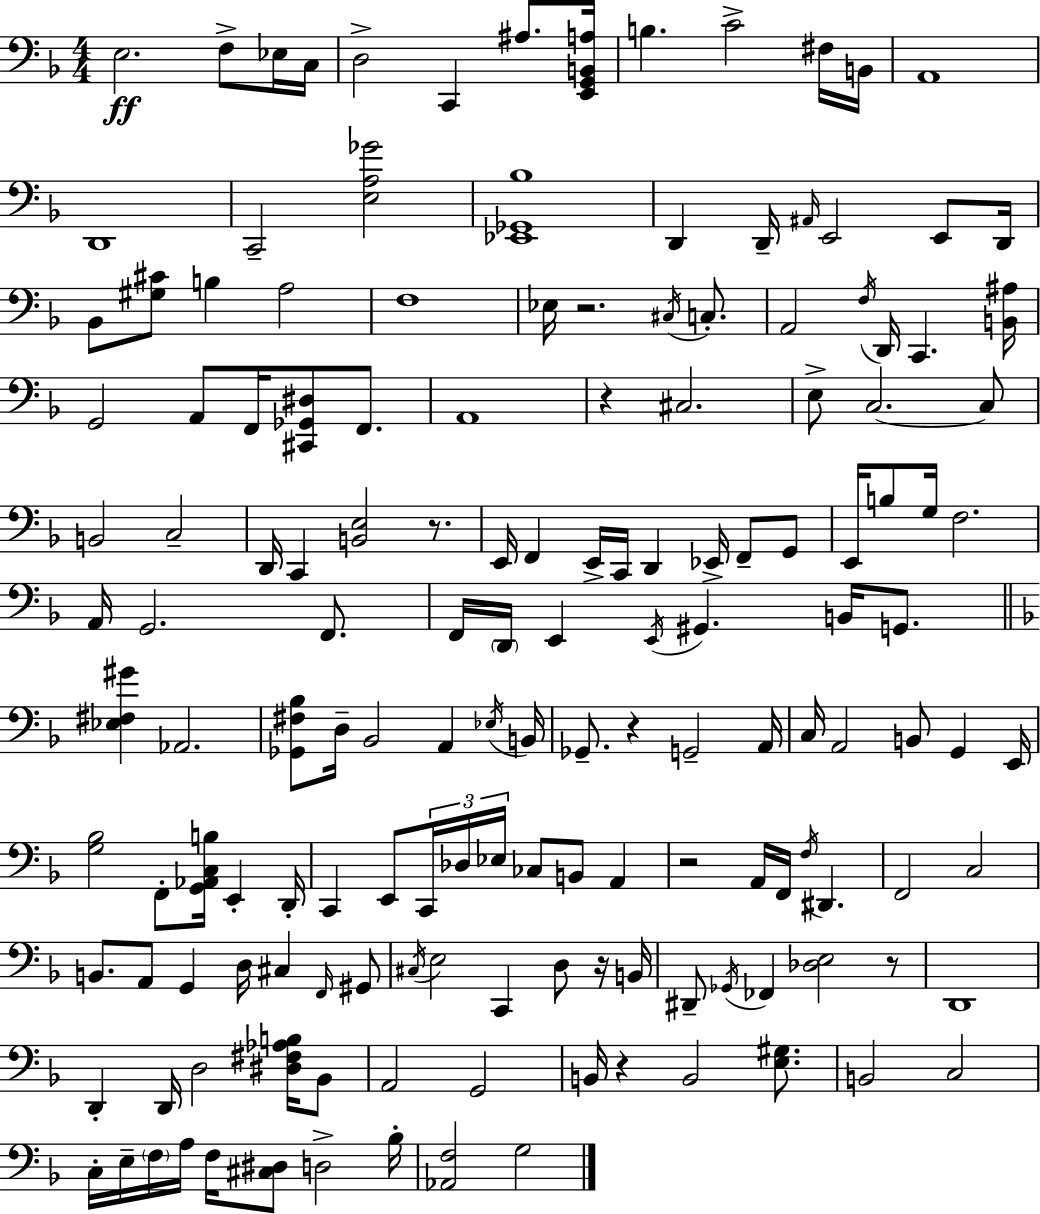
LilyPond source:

{
  \clef bass
  \numericTimeSignature
  \time 4/4
  \key f \major
  e2.\ff f8-> ees16 c16 | d2-> c,4 ais8. <e, g, b, a>16 | b4. c'2-> fis16 b,16 | a,1 | \break d,1 | c,2-- <e a ges'>2 | <ees, ges, bes>1 | d,4 d,16-- \grace { ais,16 } e,2 e,8 d,16 | \break bes,8 <gis cis'>8 b4 a2 | f1 | ees16 r2. \acciaccatura { cis16 } c8.-. | a,2 \acciaccatura { f16 } d,16 c,4. <b, ais>16 | \break g,2 a,8 f,16 <cis, ges, dis>8 f,8. | a,1 | r4 cis2. | e8-> c2.~ c8 | \break b,2 c2-- | d,16 c,4 <b, e>2 r8. | e,16 f,4 e,16-> c,16 d,4 ees,16-> f,8-- g,8 | e,16 b8 g16 f2. | \break a,16 g,2. f,8. | f,16 \parenthesize d,16 e,4 \acciaccatura { e,16 } gis,4. b,16 g,8. | \bar "||" \break \key f \major <ees fis gis'>4 aes,2. | <ges, fis bes>8 d16-- bes,2 a,4 \acciaccatura { ees16 } b,16 | ges,8.-- r4 g,2-- a,16 | c16 a,2 b,8 g,4 e,16 | \break <g bes>2 f,8-. <g, aes, c b>16 e,4-. d,16-. | c,4 e,8 \tuplet 3/2 { c,16 des16 ees16 } ces8 b,8 a,4 | r2 a,16 f,16 \acciaccatura { f16 } dis,4. | f,2 c2 | \break b,8. a,8 g,4 d16 cis4 \grace { f,16 } gis,8 | \acciaccatura { cis16 } e2 c,4 d8 r16 b,16 | dis,8-- \acciaccatura { ges,16 } fes,4 <des e>2 r8 | d,1 | \break d,4-. d,16 d2 <dis fis aes b>16 bes,8 | a,2 g,2 | b,16 r4 b,2 <e gis>8. | b,2 c2 | \break c16-. e16-- \parenthesize f16 a16 f16 <cis dis>8 d2-> bes16-. | <aes, f>2 g2 | \bar "|."
}